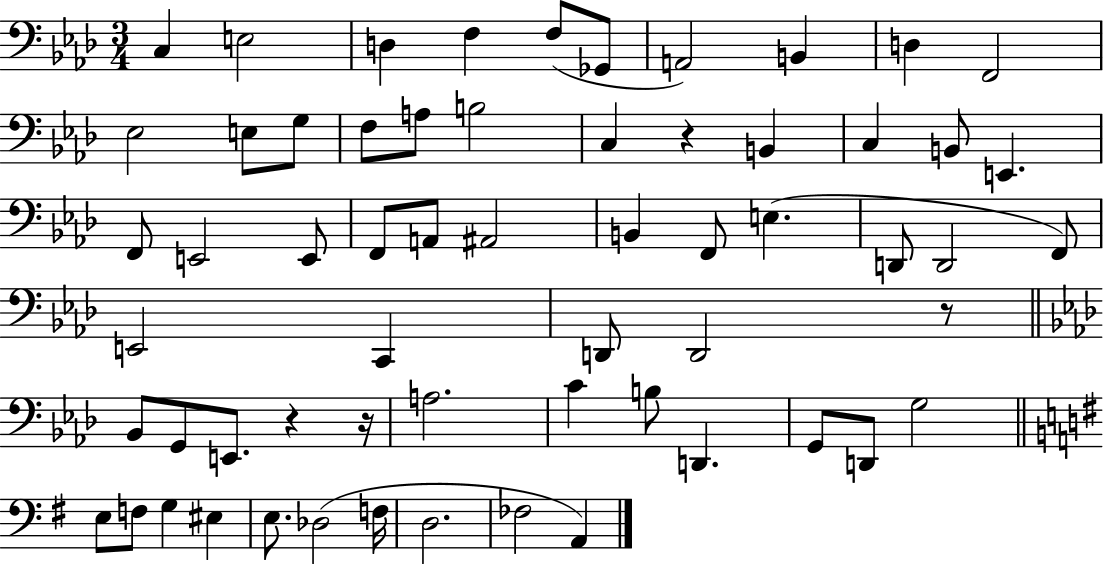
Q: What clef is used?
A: bass